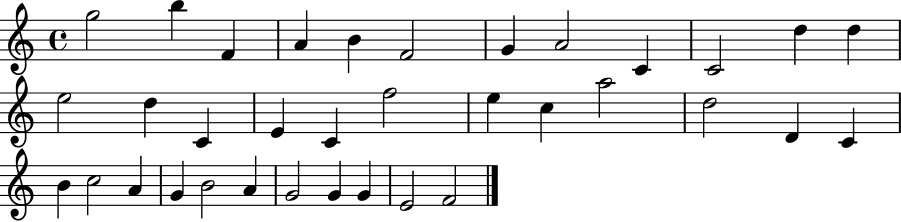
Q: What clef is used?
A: treble